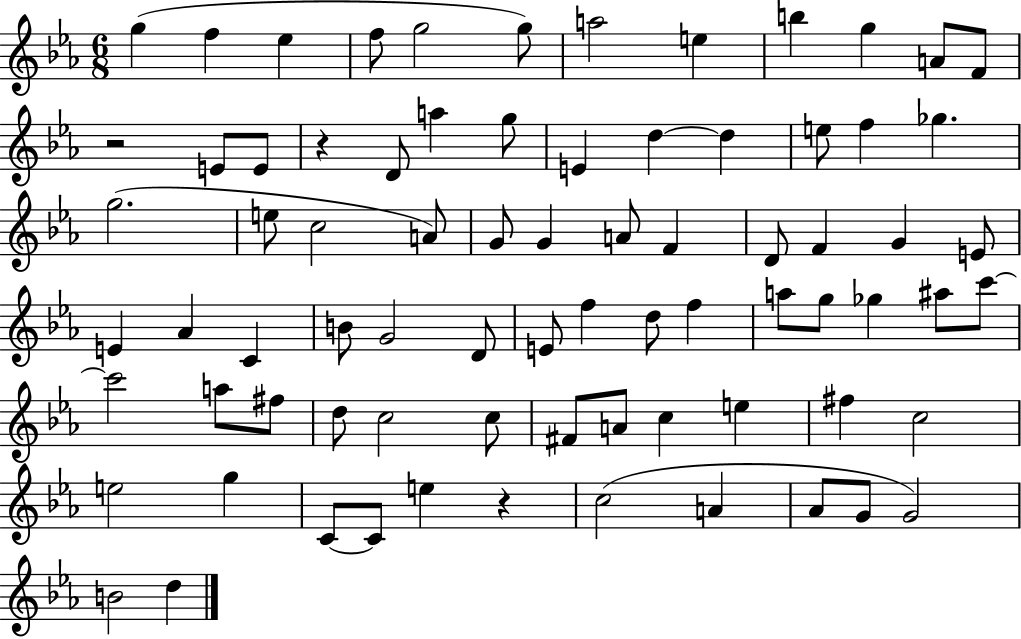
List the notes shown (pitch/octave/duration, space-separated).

G5/q F5/q Eb5/q F5/e G5/h G5/e A5/h E5/q B5/q G5/q A4/e F4/e R/h E4/e E4/e R/q D4/e A5/q G5/e E4/q D5/q D5/q E5/e F5/q Gb5/q. G5/h. E5/e C5/h A4/e G4/e G4/q A4/e F4/q D4/e F4/q G4/q E4/e E4/q Ab4/q C4/q B4/e G4/h D4/e E4/e F5/q D5/e F5/q A5/e G5/e Gb5/q A#5/e C6/e C6/h A5/e F#5/e D5/e C5/h C5/e F#4/e A4/e C5/q E5/q F#5/q C5/h E5/h G5/q C4/e C4/e E5/q R/q C5/h A4/q Ab4/e G4/e G4/h B4/h D5/q